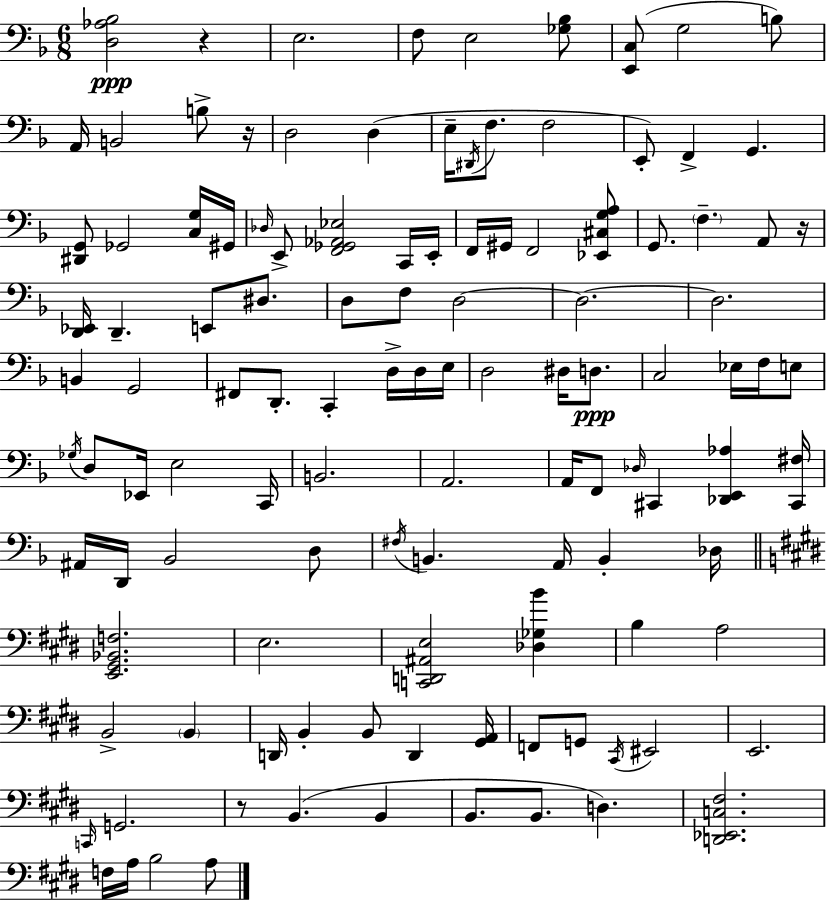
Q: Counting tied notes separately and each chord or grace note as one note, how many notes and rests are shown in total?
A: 116